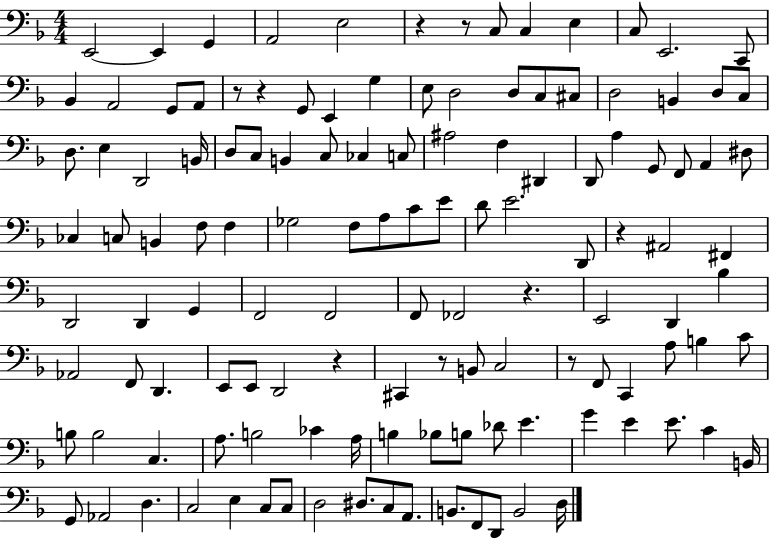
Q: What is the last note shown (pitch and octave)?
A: D3